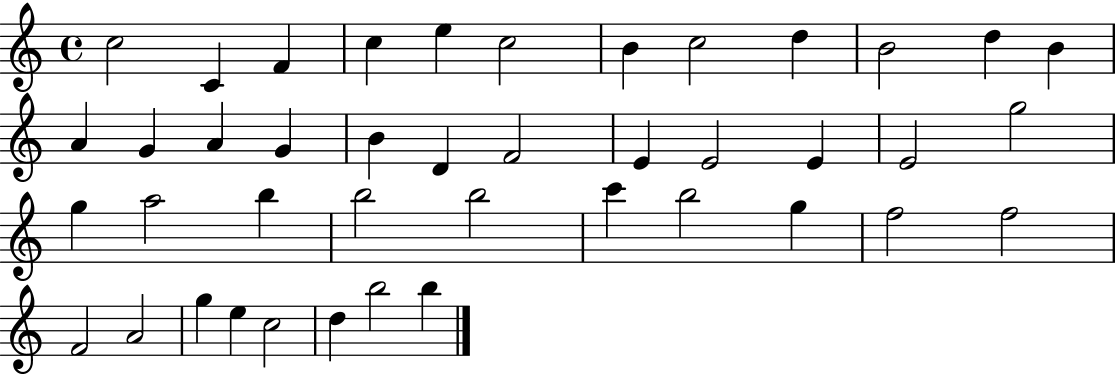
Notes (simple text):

C5/h C4/q F4/q C5/q E5/q C5/h B4/q C5/h D5/q B4/h D5/q B4/q A4/q G4/q A4/q G4/q B4/q D4/q F4/h E4/q E4/h E4/q E4/h G5/h G5/q A5/h B5/q B5/h B5/h C6/q B5/h G5/q F5/h F5/h F4/h A4/h G5/q E5/q C5/h D5/q B5/h B5/q